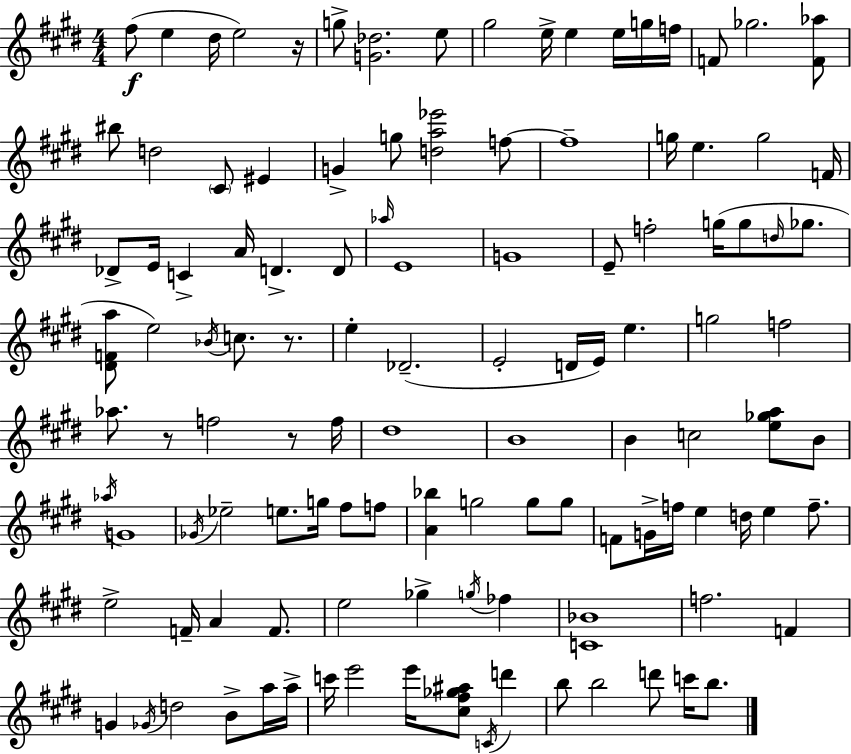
{
  \clef treble
  \numericTimeSignature
  \time 4/4
  \key e \major
  fis''8(\f e''4 dis''16 e''2) r16 | g''8-> <g' des''>2. e''8 | gis''2 e''16-> e''4 e''16 g''16 f''16 | f'8 ges''2. <f' aes''>8 | \break bis''8 d''2 \parenthesize cis'8 eis'4 | g'4-> g''8 <d'' a'' ees'''>2 f''8~ | f''1-- | g''16 e''4. g''2 f'16 | \break des'8-> e'16 c'4-> a'16 d'4.-> d'8 | \grace { aes''16 } e'1 | g'1 | e'8-- f''2-. g''16( g''8 \grace { d''16 } ges''8. | \break <dis' f' a''>8 e''2) \acciaccatura { bes'16 } c''8. r8. | e''4-. des'2.--( | e'2-. d'16 e'16) e''4. | g''2 f''2 | \break aes''8. r8 f''2 r8 f''16 | dis''1 | b'1 | b'4 c''2 <e'' ges'' a''>8 b'8 | \break \acciaccatura { aes''16 } g'1 | \acciaccatura { ges'16 } ees''2-- e''8. g''16 fis''8 f''8 | <a' bes''>4 g''2 g''8 g''8 | f'8 g'16-> f''16 e''4 d''16 e''4 f''8.-- | \break e''2-> f'16-- a'4 f'8. | e''2 ges''4-> \acciaccatura { g''16 } fes''4 | <c' bes'>1 | f''2. f'4 | \break g'4 \acciaccatura { ges'16 } d''2 b'8-> a''16 a''16-> | c'''16 e'''2 e'''16 <cis'' fis'' ges'' ais''>8 \acciaccatura { c'16 } d'''4 | b''8 b''2 d'''8 c'''16 b''8. | \bar "|."
}